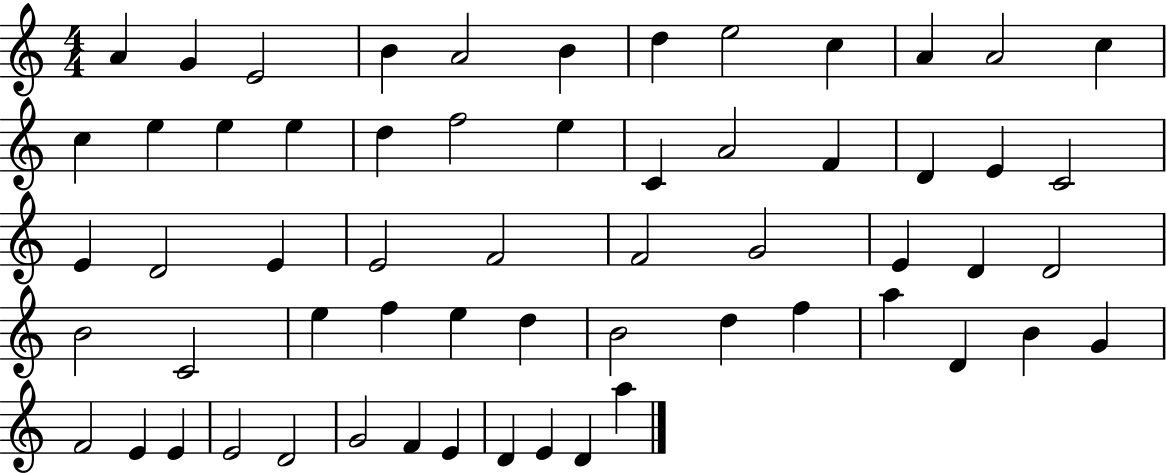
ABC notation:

X:1
T:
M:4/4
L:1/8
K:C
A2 G2 E4 | B2 A4 B2 | d2 e4 c2 | A2 A4 c2 |
c2 e2 e2 e2 | d2 f4 e2 | C2 A4 F2 | D2 E2 C4 |
E2 D4 E2 | E4 F4 | F4 G4 | E2 D2 D4 |
B4 C4 | e2 f2 e2 d2 | B4 d2 f2 | a2 D2 B2 G2 |
F4 E2 E2 | E4 D4 | G4 F2 E2 | D2 E2 D2 a2 |]